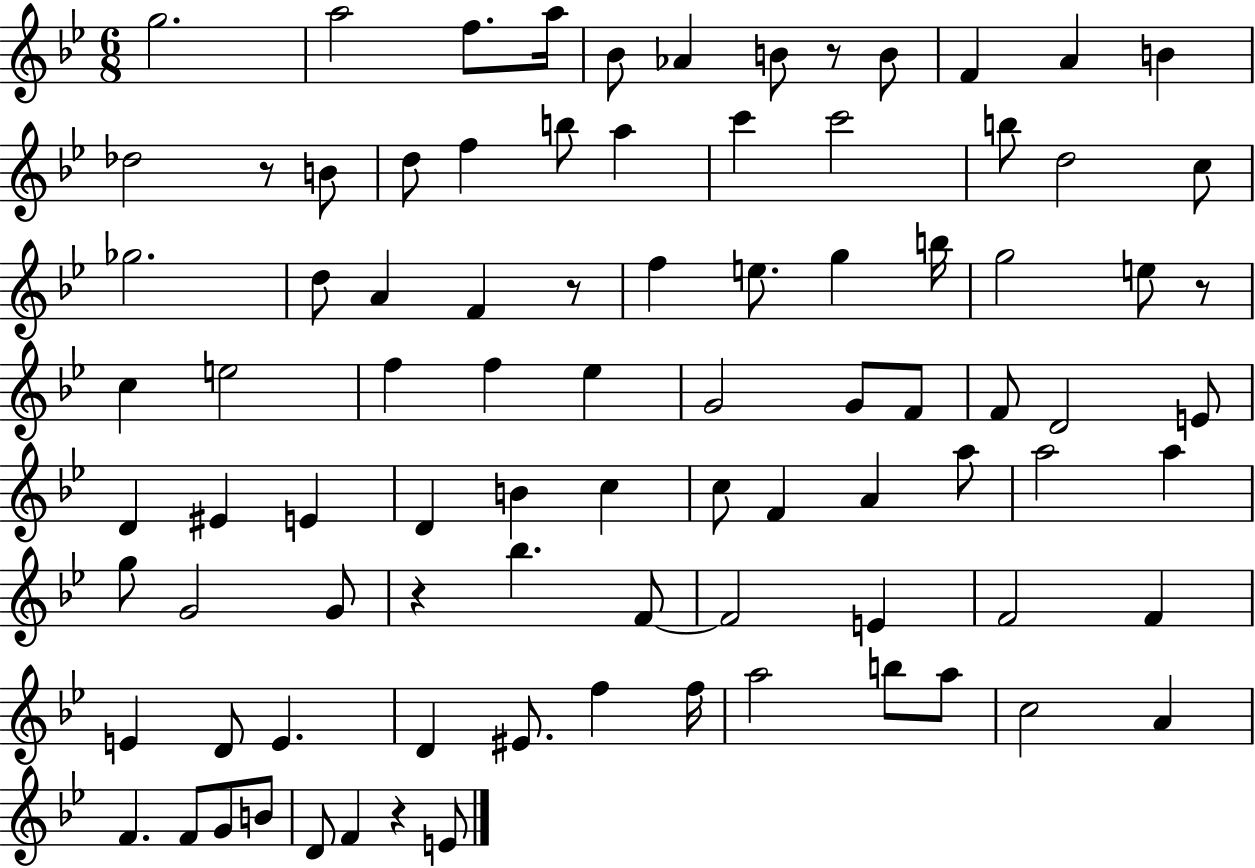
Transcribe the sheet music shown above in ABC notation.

X:1
T:
M:6/8
L:1/8
K:Bb
g6 | a4 f3/2 a/2 | B _A2 =B z =B | F2 A2 =B2 |
_d4 z =B | d f2 =b a2 | c'2 c'4 | =b d4 c |
_g6 | d A2 F2 z | f2 =e3/2 g2 =b/2 | g4 =e z |
c2 =e4 | f2 f2 e2 | G4 G F | F D4 =E |
D2 ^E2 =E2 | D2 =B2 c2 | c F2 A2 a | a4 a2 |
g G4 G | z2 b3 F- | F4 =E2 | F4 F2 |
=E2 D =E3 | D2 ^E3/2 f2 f/2 | a4 =b a | c4 A2 |
F3 F G =B | D F2 z2 =E |]